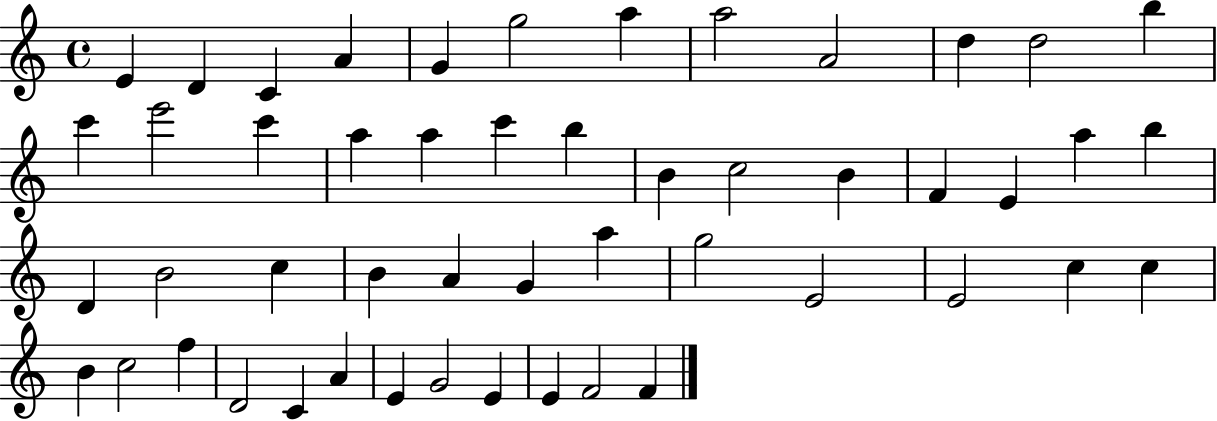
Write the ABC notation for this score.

X:1
T:
M:C
L:1/8
K:C
E2 D2 C2 A2 | G2 g4 a2 | a4 A4 | d2 d4 b2 |
c'2 e'4 c'2 | a2 a2 c'2 b2 | B2 c4 B2 | F2 E2 a2 b2 |
D2 B4 c2 | B2 A2 G2 a2 | g4 E4 | E4 c2 c2 |
B2 c4 f2 | D4 C2 A2 | E2 G4 E2 | E2 F4 F2 |]